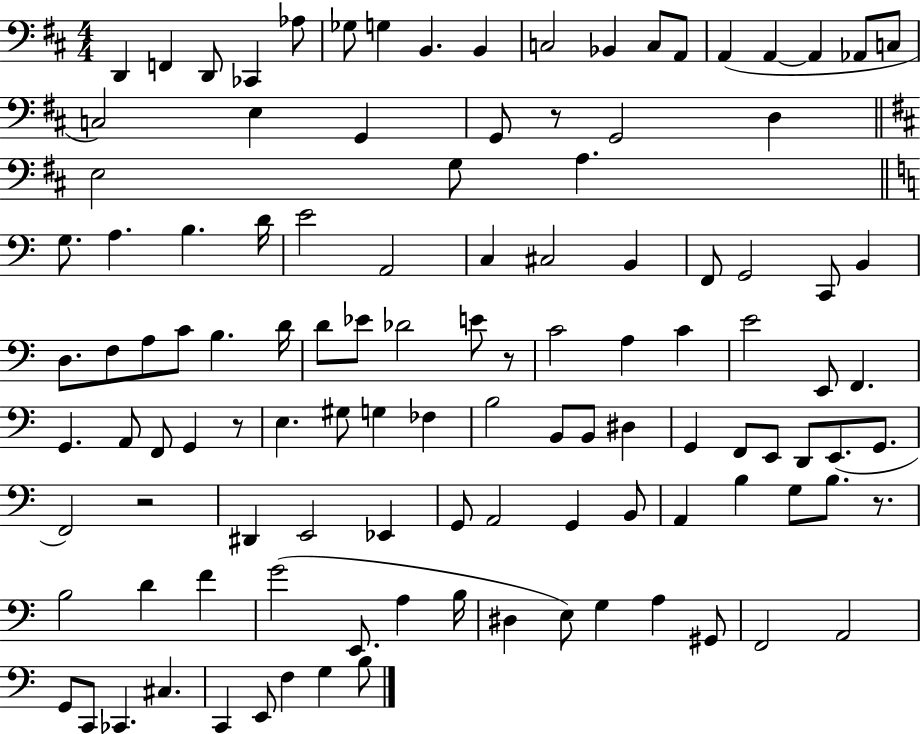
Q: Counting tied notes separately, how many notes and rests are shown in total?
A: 114